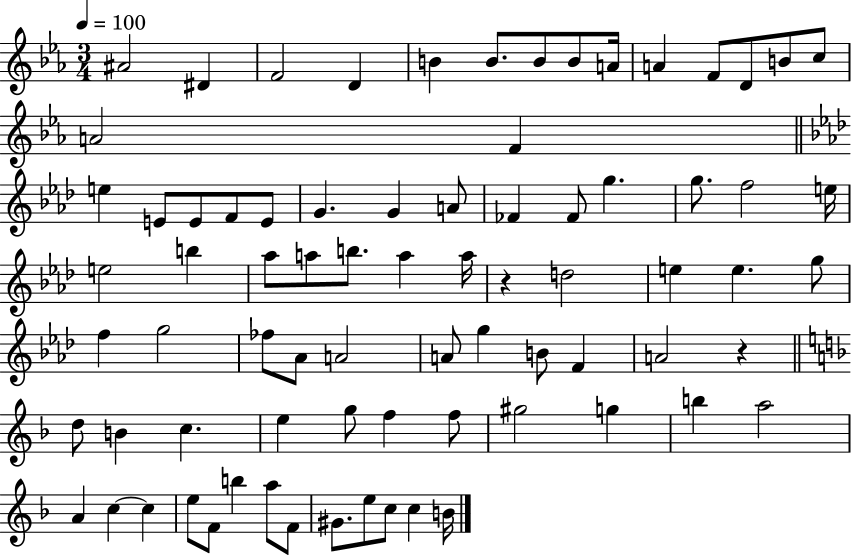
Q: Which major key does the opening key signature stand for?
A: Eb major